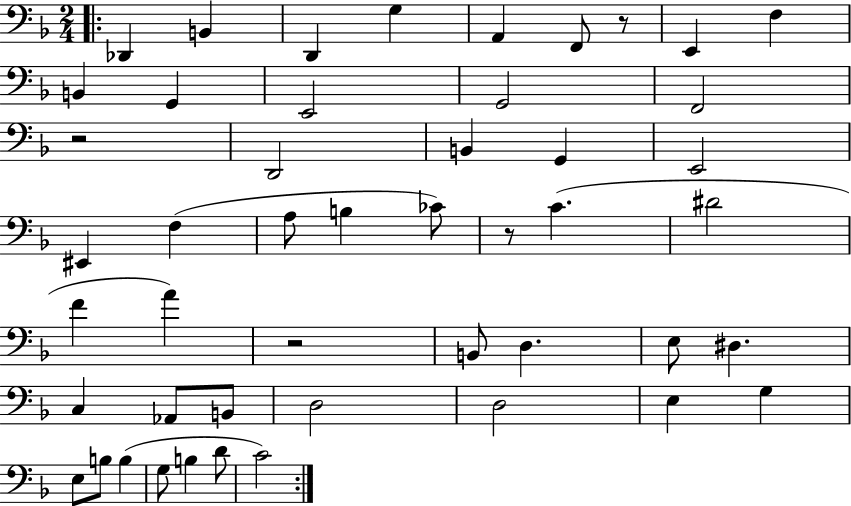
Db2/q B2/q D2/q G3/q A2/q F2/e R/e E2/q F3/q B2/q G2/q E2/h G2/h F2/h R/h D2/h B2/q G2/q E2/h E#2/q F3/q A3/e B3/q Cb4/e R/e C4/q. D#4/h F4/q A4/q R/h B2/e D3/q. E3/e D#3/q. C3/q Ab2/e B2/e D3/h D3/h E3/q G3/q E3/e B3/e B3/q G3/e B3/q D4/e C4/h